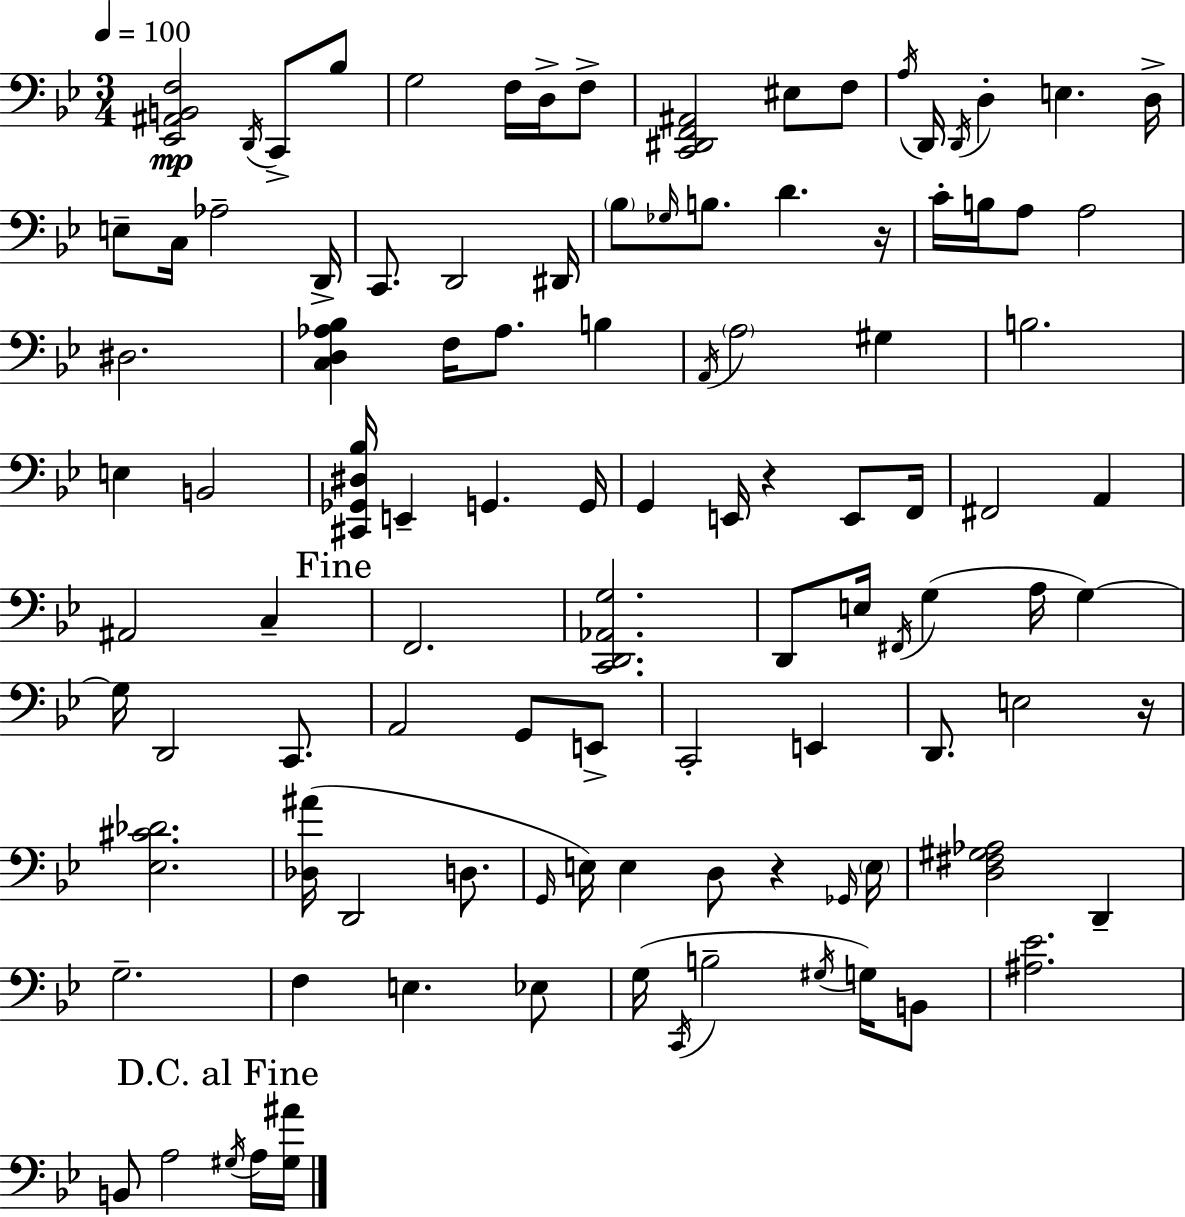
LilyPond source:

{
  \clef bass
  \numericTimeSignature
  \time 3/4
  \key g \minor
  \tempo 4 = 100
  <ees, ais, b, f>2\mp \acciaccatura { d,16 } c,8-> bes8 | g2 f16 d16-> f8-> | <c, dis, f, ais,>2 eis8 f8 | \acciaccatura { a16 } d,16 \acciaccatura { d,16 } d4-. e4. d16-> | \break e8-- c16 aes2-- d,16-> | c,8. d,2 dis,16 | \parenthesize bes8 \grace { ges16 } b8. d'4. r16 | c'16-. b16 a8 a2 | \break dis2. | <c d aes bes>4 f16 aes8. b4 | \acciaccatura { a,16 } \parenthesize a2 gis4 | b2. | \break e4 b,2 | <cis, ges, dis bes>16 e,4-- g,4. g,16 | g,4 e,16 r4 e,8 f,16 | fis,2 a,4 | \break ais,2 c4-- | \once \override Score.RehearsalMark.break-visibility = #begin-of-line-invisible \once \override Score.RehearsalMark.self-alignment-X = #RIGHT \mark "Fine" f,2. | <c, d, aes, g>2. | d,8 e16 \acciaccatura { fis,16 }( g4 a16 g4~) | \break g16 d,2 c,8. | a,2 g,8 e,8-> | c,2-. e,4 | d,8. e2 r16 | \break <ees cis' des'>2. | <des ais'>16( d,2 d8. | \grace { g,16 }) e16 e4 d8 r4 \grace { ges,16 } \parenthesize e16 | <d fis gis aes>2 d,4-- | \break g2.-- | f4 e4. ees8 | g16( \acciaccatura { c,16 } b2-- \acciaccatura { gis16 }) g16 b,8 | <ais ees'>2. | \break b,8 a2 \acciaccatura { gis16 } a16 <gis ais'>16 | \once \override Score.RehearsalMark.break-visibility = #begin-of-line-invisible \once \override Score.RehearsalMark.self-alignment-X = #RIGHT \mark "D.C. al Fine" \bar "|."
}